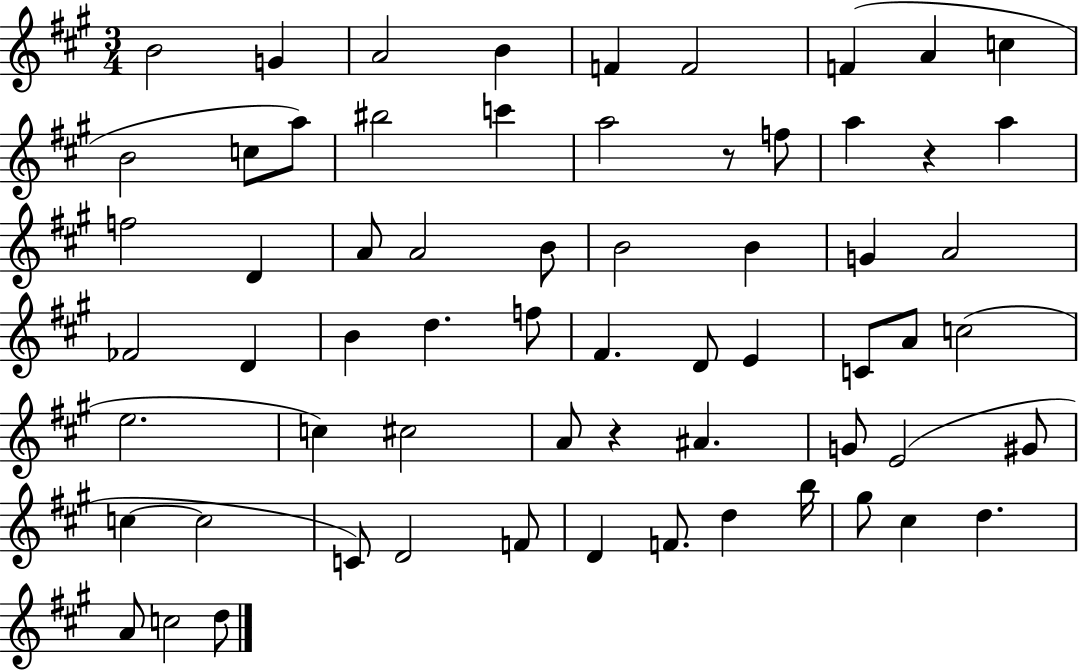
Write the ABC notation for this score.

X:1
T:
M:3/4
L:1/8
K:A
B4 =G2 | A4 B2 | =F2 =F4 | (=F2 A2 =c2 |
B4 =c a) | ^b4 =c'2 | a4 z =f | a2 z2 a2 |
=f4 D2 | A A4 B | B4 B2 | =G2 A4 |
_F4 D2 | B2 d3 =f | F3 D E2 | =C A (=c4 |
e6 | =c2) ^c4 | A z2 ^A3 | =G (E4 ^G |
=c2- =c4 | =C) D4 =F | D2 =F3/2 d2 b/2 | g c2 d3 |
A =c4 d |]